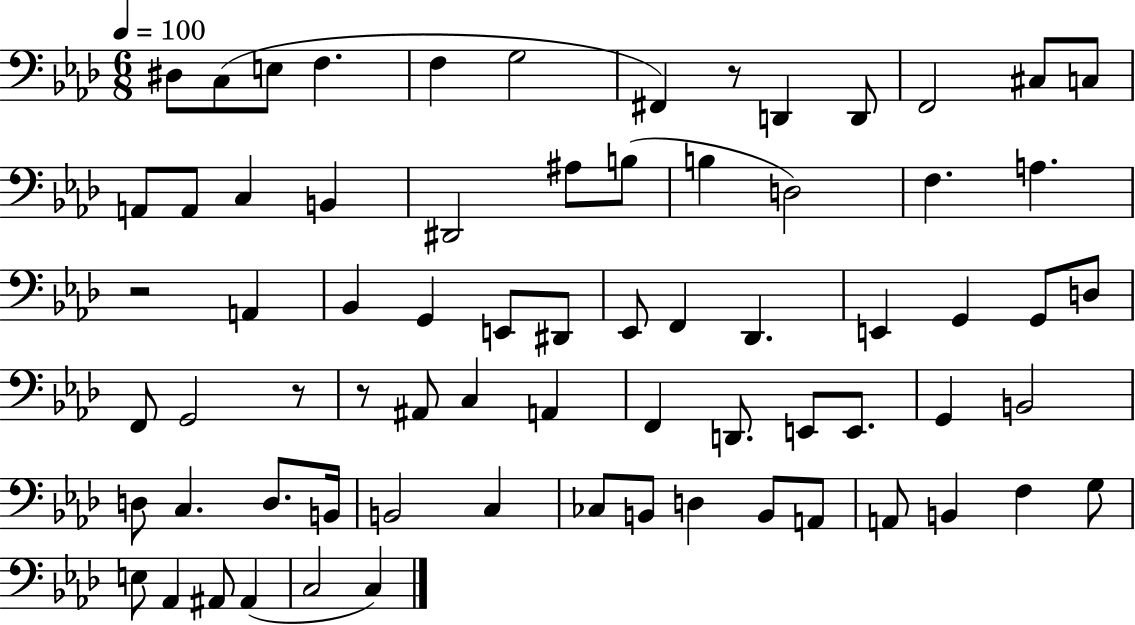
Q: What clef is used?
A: bass